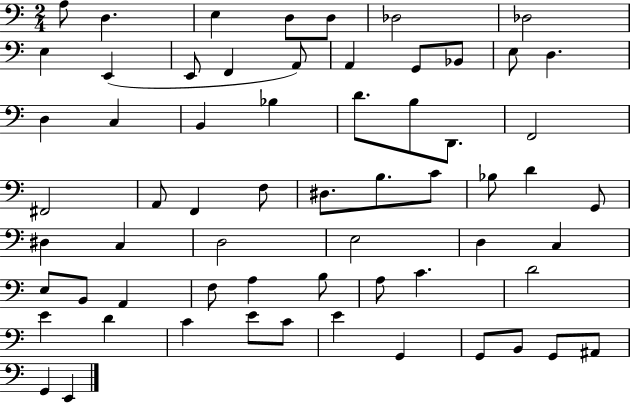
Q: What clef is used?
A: bass